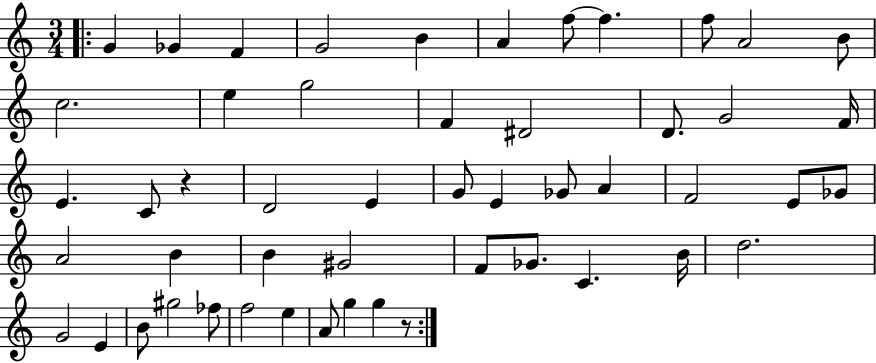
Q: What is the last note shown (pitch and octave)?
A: G5